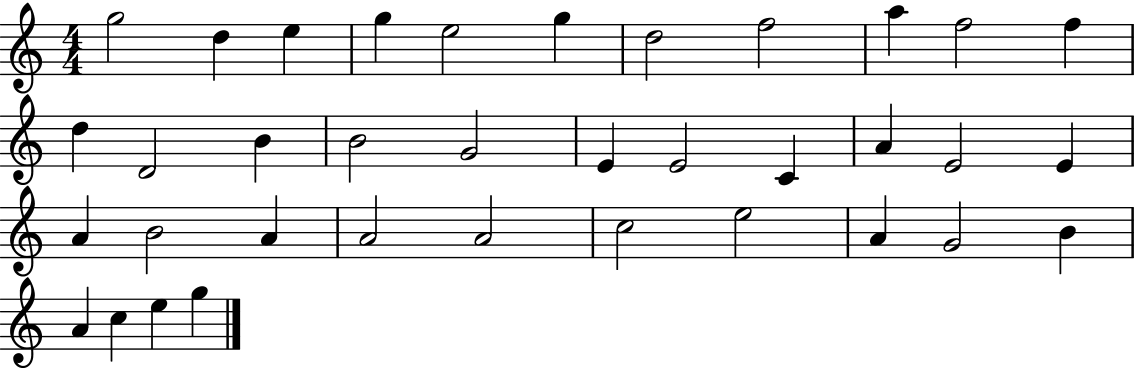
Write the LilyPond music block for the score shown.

{
  \clef treble
  \numericTimeSignature
  \time 4/4
  \key c \major
  g''2 d''4 e''4 | g''4 e''2 g''4 | d''2 f''2 | a''4 f''2 f''4 | \break d''4 d'2 b'4 | b'2 g'2 | e'4 e'2 c'4 | a'4 e'2 e'4 | \break a'4 b'2 a'4 | a'2 a'2 | c''2 e''2 | a'4 g'2 b'4 | \break a'4 c''4 e''4 g''4 | \bar "|."
}